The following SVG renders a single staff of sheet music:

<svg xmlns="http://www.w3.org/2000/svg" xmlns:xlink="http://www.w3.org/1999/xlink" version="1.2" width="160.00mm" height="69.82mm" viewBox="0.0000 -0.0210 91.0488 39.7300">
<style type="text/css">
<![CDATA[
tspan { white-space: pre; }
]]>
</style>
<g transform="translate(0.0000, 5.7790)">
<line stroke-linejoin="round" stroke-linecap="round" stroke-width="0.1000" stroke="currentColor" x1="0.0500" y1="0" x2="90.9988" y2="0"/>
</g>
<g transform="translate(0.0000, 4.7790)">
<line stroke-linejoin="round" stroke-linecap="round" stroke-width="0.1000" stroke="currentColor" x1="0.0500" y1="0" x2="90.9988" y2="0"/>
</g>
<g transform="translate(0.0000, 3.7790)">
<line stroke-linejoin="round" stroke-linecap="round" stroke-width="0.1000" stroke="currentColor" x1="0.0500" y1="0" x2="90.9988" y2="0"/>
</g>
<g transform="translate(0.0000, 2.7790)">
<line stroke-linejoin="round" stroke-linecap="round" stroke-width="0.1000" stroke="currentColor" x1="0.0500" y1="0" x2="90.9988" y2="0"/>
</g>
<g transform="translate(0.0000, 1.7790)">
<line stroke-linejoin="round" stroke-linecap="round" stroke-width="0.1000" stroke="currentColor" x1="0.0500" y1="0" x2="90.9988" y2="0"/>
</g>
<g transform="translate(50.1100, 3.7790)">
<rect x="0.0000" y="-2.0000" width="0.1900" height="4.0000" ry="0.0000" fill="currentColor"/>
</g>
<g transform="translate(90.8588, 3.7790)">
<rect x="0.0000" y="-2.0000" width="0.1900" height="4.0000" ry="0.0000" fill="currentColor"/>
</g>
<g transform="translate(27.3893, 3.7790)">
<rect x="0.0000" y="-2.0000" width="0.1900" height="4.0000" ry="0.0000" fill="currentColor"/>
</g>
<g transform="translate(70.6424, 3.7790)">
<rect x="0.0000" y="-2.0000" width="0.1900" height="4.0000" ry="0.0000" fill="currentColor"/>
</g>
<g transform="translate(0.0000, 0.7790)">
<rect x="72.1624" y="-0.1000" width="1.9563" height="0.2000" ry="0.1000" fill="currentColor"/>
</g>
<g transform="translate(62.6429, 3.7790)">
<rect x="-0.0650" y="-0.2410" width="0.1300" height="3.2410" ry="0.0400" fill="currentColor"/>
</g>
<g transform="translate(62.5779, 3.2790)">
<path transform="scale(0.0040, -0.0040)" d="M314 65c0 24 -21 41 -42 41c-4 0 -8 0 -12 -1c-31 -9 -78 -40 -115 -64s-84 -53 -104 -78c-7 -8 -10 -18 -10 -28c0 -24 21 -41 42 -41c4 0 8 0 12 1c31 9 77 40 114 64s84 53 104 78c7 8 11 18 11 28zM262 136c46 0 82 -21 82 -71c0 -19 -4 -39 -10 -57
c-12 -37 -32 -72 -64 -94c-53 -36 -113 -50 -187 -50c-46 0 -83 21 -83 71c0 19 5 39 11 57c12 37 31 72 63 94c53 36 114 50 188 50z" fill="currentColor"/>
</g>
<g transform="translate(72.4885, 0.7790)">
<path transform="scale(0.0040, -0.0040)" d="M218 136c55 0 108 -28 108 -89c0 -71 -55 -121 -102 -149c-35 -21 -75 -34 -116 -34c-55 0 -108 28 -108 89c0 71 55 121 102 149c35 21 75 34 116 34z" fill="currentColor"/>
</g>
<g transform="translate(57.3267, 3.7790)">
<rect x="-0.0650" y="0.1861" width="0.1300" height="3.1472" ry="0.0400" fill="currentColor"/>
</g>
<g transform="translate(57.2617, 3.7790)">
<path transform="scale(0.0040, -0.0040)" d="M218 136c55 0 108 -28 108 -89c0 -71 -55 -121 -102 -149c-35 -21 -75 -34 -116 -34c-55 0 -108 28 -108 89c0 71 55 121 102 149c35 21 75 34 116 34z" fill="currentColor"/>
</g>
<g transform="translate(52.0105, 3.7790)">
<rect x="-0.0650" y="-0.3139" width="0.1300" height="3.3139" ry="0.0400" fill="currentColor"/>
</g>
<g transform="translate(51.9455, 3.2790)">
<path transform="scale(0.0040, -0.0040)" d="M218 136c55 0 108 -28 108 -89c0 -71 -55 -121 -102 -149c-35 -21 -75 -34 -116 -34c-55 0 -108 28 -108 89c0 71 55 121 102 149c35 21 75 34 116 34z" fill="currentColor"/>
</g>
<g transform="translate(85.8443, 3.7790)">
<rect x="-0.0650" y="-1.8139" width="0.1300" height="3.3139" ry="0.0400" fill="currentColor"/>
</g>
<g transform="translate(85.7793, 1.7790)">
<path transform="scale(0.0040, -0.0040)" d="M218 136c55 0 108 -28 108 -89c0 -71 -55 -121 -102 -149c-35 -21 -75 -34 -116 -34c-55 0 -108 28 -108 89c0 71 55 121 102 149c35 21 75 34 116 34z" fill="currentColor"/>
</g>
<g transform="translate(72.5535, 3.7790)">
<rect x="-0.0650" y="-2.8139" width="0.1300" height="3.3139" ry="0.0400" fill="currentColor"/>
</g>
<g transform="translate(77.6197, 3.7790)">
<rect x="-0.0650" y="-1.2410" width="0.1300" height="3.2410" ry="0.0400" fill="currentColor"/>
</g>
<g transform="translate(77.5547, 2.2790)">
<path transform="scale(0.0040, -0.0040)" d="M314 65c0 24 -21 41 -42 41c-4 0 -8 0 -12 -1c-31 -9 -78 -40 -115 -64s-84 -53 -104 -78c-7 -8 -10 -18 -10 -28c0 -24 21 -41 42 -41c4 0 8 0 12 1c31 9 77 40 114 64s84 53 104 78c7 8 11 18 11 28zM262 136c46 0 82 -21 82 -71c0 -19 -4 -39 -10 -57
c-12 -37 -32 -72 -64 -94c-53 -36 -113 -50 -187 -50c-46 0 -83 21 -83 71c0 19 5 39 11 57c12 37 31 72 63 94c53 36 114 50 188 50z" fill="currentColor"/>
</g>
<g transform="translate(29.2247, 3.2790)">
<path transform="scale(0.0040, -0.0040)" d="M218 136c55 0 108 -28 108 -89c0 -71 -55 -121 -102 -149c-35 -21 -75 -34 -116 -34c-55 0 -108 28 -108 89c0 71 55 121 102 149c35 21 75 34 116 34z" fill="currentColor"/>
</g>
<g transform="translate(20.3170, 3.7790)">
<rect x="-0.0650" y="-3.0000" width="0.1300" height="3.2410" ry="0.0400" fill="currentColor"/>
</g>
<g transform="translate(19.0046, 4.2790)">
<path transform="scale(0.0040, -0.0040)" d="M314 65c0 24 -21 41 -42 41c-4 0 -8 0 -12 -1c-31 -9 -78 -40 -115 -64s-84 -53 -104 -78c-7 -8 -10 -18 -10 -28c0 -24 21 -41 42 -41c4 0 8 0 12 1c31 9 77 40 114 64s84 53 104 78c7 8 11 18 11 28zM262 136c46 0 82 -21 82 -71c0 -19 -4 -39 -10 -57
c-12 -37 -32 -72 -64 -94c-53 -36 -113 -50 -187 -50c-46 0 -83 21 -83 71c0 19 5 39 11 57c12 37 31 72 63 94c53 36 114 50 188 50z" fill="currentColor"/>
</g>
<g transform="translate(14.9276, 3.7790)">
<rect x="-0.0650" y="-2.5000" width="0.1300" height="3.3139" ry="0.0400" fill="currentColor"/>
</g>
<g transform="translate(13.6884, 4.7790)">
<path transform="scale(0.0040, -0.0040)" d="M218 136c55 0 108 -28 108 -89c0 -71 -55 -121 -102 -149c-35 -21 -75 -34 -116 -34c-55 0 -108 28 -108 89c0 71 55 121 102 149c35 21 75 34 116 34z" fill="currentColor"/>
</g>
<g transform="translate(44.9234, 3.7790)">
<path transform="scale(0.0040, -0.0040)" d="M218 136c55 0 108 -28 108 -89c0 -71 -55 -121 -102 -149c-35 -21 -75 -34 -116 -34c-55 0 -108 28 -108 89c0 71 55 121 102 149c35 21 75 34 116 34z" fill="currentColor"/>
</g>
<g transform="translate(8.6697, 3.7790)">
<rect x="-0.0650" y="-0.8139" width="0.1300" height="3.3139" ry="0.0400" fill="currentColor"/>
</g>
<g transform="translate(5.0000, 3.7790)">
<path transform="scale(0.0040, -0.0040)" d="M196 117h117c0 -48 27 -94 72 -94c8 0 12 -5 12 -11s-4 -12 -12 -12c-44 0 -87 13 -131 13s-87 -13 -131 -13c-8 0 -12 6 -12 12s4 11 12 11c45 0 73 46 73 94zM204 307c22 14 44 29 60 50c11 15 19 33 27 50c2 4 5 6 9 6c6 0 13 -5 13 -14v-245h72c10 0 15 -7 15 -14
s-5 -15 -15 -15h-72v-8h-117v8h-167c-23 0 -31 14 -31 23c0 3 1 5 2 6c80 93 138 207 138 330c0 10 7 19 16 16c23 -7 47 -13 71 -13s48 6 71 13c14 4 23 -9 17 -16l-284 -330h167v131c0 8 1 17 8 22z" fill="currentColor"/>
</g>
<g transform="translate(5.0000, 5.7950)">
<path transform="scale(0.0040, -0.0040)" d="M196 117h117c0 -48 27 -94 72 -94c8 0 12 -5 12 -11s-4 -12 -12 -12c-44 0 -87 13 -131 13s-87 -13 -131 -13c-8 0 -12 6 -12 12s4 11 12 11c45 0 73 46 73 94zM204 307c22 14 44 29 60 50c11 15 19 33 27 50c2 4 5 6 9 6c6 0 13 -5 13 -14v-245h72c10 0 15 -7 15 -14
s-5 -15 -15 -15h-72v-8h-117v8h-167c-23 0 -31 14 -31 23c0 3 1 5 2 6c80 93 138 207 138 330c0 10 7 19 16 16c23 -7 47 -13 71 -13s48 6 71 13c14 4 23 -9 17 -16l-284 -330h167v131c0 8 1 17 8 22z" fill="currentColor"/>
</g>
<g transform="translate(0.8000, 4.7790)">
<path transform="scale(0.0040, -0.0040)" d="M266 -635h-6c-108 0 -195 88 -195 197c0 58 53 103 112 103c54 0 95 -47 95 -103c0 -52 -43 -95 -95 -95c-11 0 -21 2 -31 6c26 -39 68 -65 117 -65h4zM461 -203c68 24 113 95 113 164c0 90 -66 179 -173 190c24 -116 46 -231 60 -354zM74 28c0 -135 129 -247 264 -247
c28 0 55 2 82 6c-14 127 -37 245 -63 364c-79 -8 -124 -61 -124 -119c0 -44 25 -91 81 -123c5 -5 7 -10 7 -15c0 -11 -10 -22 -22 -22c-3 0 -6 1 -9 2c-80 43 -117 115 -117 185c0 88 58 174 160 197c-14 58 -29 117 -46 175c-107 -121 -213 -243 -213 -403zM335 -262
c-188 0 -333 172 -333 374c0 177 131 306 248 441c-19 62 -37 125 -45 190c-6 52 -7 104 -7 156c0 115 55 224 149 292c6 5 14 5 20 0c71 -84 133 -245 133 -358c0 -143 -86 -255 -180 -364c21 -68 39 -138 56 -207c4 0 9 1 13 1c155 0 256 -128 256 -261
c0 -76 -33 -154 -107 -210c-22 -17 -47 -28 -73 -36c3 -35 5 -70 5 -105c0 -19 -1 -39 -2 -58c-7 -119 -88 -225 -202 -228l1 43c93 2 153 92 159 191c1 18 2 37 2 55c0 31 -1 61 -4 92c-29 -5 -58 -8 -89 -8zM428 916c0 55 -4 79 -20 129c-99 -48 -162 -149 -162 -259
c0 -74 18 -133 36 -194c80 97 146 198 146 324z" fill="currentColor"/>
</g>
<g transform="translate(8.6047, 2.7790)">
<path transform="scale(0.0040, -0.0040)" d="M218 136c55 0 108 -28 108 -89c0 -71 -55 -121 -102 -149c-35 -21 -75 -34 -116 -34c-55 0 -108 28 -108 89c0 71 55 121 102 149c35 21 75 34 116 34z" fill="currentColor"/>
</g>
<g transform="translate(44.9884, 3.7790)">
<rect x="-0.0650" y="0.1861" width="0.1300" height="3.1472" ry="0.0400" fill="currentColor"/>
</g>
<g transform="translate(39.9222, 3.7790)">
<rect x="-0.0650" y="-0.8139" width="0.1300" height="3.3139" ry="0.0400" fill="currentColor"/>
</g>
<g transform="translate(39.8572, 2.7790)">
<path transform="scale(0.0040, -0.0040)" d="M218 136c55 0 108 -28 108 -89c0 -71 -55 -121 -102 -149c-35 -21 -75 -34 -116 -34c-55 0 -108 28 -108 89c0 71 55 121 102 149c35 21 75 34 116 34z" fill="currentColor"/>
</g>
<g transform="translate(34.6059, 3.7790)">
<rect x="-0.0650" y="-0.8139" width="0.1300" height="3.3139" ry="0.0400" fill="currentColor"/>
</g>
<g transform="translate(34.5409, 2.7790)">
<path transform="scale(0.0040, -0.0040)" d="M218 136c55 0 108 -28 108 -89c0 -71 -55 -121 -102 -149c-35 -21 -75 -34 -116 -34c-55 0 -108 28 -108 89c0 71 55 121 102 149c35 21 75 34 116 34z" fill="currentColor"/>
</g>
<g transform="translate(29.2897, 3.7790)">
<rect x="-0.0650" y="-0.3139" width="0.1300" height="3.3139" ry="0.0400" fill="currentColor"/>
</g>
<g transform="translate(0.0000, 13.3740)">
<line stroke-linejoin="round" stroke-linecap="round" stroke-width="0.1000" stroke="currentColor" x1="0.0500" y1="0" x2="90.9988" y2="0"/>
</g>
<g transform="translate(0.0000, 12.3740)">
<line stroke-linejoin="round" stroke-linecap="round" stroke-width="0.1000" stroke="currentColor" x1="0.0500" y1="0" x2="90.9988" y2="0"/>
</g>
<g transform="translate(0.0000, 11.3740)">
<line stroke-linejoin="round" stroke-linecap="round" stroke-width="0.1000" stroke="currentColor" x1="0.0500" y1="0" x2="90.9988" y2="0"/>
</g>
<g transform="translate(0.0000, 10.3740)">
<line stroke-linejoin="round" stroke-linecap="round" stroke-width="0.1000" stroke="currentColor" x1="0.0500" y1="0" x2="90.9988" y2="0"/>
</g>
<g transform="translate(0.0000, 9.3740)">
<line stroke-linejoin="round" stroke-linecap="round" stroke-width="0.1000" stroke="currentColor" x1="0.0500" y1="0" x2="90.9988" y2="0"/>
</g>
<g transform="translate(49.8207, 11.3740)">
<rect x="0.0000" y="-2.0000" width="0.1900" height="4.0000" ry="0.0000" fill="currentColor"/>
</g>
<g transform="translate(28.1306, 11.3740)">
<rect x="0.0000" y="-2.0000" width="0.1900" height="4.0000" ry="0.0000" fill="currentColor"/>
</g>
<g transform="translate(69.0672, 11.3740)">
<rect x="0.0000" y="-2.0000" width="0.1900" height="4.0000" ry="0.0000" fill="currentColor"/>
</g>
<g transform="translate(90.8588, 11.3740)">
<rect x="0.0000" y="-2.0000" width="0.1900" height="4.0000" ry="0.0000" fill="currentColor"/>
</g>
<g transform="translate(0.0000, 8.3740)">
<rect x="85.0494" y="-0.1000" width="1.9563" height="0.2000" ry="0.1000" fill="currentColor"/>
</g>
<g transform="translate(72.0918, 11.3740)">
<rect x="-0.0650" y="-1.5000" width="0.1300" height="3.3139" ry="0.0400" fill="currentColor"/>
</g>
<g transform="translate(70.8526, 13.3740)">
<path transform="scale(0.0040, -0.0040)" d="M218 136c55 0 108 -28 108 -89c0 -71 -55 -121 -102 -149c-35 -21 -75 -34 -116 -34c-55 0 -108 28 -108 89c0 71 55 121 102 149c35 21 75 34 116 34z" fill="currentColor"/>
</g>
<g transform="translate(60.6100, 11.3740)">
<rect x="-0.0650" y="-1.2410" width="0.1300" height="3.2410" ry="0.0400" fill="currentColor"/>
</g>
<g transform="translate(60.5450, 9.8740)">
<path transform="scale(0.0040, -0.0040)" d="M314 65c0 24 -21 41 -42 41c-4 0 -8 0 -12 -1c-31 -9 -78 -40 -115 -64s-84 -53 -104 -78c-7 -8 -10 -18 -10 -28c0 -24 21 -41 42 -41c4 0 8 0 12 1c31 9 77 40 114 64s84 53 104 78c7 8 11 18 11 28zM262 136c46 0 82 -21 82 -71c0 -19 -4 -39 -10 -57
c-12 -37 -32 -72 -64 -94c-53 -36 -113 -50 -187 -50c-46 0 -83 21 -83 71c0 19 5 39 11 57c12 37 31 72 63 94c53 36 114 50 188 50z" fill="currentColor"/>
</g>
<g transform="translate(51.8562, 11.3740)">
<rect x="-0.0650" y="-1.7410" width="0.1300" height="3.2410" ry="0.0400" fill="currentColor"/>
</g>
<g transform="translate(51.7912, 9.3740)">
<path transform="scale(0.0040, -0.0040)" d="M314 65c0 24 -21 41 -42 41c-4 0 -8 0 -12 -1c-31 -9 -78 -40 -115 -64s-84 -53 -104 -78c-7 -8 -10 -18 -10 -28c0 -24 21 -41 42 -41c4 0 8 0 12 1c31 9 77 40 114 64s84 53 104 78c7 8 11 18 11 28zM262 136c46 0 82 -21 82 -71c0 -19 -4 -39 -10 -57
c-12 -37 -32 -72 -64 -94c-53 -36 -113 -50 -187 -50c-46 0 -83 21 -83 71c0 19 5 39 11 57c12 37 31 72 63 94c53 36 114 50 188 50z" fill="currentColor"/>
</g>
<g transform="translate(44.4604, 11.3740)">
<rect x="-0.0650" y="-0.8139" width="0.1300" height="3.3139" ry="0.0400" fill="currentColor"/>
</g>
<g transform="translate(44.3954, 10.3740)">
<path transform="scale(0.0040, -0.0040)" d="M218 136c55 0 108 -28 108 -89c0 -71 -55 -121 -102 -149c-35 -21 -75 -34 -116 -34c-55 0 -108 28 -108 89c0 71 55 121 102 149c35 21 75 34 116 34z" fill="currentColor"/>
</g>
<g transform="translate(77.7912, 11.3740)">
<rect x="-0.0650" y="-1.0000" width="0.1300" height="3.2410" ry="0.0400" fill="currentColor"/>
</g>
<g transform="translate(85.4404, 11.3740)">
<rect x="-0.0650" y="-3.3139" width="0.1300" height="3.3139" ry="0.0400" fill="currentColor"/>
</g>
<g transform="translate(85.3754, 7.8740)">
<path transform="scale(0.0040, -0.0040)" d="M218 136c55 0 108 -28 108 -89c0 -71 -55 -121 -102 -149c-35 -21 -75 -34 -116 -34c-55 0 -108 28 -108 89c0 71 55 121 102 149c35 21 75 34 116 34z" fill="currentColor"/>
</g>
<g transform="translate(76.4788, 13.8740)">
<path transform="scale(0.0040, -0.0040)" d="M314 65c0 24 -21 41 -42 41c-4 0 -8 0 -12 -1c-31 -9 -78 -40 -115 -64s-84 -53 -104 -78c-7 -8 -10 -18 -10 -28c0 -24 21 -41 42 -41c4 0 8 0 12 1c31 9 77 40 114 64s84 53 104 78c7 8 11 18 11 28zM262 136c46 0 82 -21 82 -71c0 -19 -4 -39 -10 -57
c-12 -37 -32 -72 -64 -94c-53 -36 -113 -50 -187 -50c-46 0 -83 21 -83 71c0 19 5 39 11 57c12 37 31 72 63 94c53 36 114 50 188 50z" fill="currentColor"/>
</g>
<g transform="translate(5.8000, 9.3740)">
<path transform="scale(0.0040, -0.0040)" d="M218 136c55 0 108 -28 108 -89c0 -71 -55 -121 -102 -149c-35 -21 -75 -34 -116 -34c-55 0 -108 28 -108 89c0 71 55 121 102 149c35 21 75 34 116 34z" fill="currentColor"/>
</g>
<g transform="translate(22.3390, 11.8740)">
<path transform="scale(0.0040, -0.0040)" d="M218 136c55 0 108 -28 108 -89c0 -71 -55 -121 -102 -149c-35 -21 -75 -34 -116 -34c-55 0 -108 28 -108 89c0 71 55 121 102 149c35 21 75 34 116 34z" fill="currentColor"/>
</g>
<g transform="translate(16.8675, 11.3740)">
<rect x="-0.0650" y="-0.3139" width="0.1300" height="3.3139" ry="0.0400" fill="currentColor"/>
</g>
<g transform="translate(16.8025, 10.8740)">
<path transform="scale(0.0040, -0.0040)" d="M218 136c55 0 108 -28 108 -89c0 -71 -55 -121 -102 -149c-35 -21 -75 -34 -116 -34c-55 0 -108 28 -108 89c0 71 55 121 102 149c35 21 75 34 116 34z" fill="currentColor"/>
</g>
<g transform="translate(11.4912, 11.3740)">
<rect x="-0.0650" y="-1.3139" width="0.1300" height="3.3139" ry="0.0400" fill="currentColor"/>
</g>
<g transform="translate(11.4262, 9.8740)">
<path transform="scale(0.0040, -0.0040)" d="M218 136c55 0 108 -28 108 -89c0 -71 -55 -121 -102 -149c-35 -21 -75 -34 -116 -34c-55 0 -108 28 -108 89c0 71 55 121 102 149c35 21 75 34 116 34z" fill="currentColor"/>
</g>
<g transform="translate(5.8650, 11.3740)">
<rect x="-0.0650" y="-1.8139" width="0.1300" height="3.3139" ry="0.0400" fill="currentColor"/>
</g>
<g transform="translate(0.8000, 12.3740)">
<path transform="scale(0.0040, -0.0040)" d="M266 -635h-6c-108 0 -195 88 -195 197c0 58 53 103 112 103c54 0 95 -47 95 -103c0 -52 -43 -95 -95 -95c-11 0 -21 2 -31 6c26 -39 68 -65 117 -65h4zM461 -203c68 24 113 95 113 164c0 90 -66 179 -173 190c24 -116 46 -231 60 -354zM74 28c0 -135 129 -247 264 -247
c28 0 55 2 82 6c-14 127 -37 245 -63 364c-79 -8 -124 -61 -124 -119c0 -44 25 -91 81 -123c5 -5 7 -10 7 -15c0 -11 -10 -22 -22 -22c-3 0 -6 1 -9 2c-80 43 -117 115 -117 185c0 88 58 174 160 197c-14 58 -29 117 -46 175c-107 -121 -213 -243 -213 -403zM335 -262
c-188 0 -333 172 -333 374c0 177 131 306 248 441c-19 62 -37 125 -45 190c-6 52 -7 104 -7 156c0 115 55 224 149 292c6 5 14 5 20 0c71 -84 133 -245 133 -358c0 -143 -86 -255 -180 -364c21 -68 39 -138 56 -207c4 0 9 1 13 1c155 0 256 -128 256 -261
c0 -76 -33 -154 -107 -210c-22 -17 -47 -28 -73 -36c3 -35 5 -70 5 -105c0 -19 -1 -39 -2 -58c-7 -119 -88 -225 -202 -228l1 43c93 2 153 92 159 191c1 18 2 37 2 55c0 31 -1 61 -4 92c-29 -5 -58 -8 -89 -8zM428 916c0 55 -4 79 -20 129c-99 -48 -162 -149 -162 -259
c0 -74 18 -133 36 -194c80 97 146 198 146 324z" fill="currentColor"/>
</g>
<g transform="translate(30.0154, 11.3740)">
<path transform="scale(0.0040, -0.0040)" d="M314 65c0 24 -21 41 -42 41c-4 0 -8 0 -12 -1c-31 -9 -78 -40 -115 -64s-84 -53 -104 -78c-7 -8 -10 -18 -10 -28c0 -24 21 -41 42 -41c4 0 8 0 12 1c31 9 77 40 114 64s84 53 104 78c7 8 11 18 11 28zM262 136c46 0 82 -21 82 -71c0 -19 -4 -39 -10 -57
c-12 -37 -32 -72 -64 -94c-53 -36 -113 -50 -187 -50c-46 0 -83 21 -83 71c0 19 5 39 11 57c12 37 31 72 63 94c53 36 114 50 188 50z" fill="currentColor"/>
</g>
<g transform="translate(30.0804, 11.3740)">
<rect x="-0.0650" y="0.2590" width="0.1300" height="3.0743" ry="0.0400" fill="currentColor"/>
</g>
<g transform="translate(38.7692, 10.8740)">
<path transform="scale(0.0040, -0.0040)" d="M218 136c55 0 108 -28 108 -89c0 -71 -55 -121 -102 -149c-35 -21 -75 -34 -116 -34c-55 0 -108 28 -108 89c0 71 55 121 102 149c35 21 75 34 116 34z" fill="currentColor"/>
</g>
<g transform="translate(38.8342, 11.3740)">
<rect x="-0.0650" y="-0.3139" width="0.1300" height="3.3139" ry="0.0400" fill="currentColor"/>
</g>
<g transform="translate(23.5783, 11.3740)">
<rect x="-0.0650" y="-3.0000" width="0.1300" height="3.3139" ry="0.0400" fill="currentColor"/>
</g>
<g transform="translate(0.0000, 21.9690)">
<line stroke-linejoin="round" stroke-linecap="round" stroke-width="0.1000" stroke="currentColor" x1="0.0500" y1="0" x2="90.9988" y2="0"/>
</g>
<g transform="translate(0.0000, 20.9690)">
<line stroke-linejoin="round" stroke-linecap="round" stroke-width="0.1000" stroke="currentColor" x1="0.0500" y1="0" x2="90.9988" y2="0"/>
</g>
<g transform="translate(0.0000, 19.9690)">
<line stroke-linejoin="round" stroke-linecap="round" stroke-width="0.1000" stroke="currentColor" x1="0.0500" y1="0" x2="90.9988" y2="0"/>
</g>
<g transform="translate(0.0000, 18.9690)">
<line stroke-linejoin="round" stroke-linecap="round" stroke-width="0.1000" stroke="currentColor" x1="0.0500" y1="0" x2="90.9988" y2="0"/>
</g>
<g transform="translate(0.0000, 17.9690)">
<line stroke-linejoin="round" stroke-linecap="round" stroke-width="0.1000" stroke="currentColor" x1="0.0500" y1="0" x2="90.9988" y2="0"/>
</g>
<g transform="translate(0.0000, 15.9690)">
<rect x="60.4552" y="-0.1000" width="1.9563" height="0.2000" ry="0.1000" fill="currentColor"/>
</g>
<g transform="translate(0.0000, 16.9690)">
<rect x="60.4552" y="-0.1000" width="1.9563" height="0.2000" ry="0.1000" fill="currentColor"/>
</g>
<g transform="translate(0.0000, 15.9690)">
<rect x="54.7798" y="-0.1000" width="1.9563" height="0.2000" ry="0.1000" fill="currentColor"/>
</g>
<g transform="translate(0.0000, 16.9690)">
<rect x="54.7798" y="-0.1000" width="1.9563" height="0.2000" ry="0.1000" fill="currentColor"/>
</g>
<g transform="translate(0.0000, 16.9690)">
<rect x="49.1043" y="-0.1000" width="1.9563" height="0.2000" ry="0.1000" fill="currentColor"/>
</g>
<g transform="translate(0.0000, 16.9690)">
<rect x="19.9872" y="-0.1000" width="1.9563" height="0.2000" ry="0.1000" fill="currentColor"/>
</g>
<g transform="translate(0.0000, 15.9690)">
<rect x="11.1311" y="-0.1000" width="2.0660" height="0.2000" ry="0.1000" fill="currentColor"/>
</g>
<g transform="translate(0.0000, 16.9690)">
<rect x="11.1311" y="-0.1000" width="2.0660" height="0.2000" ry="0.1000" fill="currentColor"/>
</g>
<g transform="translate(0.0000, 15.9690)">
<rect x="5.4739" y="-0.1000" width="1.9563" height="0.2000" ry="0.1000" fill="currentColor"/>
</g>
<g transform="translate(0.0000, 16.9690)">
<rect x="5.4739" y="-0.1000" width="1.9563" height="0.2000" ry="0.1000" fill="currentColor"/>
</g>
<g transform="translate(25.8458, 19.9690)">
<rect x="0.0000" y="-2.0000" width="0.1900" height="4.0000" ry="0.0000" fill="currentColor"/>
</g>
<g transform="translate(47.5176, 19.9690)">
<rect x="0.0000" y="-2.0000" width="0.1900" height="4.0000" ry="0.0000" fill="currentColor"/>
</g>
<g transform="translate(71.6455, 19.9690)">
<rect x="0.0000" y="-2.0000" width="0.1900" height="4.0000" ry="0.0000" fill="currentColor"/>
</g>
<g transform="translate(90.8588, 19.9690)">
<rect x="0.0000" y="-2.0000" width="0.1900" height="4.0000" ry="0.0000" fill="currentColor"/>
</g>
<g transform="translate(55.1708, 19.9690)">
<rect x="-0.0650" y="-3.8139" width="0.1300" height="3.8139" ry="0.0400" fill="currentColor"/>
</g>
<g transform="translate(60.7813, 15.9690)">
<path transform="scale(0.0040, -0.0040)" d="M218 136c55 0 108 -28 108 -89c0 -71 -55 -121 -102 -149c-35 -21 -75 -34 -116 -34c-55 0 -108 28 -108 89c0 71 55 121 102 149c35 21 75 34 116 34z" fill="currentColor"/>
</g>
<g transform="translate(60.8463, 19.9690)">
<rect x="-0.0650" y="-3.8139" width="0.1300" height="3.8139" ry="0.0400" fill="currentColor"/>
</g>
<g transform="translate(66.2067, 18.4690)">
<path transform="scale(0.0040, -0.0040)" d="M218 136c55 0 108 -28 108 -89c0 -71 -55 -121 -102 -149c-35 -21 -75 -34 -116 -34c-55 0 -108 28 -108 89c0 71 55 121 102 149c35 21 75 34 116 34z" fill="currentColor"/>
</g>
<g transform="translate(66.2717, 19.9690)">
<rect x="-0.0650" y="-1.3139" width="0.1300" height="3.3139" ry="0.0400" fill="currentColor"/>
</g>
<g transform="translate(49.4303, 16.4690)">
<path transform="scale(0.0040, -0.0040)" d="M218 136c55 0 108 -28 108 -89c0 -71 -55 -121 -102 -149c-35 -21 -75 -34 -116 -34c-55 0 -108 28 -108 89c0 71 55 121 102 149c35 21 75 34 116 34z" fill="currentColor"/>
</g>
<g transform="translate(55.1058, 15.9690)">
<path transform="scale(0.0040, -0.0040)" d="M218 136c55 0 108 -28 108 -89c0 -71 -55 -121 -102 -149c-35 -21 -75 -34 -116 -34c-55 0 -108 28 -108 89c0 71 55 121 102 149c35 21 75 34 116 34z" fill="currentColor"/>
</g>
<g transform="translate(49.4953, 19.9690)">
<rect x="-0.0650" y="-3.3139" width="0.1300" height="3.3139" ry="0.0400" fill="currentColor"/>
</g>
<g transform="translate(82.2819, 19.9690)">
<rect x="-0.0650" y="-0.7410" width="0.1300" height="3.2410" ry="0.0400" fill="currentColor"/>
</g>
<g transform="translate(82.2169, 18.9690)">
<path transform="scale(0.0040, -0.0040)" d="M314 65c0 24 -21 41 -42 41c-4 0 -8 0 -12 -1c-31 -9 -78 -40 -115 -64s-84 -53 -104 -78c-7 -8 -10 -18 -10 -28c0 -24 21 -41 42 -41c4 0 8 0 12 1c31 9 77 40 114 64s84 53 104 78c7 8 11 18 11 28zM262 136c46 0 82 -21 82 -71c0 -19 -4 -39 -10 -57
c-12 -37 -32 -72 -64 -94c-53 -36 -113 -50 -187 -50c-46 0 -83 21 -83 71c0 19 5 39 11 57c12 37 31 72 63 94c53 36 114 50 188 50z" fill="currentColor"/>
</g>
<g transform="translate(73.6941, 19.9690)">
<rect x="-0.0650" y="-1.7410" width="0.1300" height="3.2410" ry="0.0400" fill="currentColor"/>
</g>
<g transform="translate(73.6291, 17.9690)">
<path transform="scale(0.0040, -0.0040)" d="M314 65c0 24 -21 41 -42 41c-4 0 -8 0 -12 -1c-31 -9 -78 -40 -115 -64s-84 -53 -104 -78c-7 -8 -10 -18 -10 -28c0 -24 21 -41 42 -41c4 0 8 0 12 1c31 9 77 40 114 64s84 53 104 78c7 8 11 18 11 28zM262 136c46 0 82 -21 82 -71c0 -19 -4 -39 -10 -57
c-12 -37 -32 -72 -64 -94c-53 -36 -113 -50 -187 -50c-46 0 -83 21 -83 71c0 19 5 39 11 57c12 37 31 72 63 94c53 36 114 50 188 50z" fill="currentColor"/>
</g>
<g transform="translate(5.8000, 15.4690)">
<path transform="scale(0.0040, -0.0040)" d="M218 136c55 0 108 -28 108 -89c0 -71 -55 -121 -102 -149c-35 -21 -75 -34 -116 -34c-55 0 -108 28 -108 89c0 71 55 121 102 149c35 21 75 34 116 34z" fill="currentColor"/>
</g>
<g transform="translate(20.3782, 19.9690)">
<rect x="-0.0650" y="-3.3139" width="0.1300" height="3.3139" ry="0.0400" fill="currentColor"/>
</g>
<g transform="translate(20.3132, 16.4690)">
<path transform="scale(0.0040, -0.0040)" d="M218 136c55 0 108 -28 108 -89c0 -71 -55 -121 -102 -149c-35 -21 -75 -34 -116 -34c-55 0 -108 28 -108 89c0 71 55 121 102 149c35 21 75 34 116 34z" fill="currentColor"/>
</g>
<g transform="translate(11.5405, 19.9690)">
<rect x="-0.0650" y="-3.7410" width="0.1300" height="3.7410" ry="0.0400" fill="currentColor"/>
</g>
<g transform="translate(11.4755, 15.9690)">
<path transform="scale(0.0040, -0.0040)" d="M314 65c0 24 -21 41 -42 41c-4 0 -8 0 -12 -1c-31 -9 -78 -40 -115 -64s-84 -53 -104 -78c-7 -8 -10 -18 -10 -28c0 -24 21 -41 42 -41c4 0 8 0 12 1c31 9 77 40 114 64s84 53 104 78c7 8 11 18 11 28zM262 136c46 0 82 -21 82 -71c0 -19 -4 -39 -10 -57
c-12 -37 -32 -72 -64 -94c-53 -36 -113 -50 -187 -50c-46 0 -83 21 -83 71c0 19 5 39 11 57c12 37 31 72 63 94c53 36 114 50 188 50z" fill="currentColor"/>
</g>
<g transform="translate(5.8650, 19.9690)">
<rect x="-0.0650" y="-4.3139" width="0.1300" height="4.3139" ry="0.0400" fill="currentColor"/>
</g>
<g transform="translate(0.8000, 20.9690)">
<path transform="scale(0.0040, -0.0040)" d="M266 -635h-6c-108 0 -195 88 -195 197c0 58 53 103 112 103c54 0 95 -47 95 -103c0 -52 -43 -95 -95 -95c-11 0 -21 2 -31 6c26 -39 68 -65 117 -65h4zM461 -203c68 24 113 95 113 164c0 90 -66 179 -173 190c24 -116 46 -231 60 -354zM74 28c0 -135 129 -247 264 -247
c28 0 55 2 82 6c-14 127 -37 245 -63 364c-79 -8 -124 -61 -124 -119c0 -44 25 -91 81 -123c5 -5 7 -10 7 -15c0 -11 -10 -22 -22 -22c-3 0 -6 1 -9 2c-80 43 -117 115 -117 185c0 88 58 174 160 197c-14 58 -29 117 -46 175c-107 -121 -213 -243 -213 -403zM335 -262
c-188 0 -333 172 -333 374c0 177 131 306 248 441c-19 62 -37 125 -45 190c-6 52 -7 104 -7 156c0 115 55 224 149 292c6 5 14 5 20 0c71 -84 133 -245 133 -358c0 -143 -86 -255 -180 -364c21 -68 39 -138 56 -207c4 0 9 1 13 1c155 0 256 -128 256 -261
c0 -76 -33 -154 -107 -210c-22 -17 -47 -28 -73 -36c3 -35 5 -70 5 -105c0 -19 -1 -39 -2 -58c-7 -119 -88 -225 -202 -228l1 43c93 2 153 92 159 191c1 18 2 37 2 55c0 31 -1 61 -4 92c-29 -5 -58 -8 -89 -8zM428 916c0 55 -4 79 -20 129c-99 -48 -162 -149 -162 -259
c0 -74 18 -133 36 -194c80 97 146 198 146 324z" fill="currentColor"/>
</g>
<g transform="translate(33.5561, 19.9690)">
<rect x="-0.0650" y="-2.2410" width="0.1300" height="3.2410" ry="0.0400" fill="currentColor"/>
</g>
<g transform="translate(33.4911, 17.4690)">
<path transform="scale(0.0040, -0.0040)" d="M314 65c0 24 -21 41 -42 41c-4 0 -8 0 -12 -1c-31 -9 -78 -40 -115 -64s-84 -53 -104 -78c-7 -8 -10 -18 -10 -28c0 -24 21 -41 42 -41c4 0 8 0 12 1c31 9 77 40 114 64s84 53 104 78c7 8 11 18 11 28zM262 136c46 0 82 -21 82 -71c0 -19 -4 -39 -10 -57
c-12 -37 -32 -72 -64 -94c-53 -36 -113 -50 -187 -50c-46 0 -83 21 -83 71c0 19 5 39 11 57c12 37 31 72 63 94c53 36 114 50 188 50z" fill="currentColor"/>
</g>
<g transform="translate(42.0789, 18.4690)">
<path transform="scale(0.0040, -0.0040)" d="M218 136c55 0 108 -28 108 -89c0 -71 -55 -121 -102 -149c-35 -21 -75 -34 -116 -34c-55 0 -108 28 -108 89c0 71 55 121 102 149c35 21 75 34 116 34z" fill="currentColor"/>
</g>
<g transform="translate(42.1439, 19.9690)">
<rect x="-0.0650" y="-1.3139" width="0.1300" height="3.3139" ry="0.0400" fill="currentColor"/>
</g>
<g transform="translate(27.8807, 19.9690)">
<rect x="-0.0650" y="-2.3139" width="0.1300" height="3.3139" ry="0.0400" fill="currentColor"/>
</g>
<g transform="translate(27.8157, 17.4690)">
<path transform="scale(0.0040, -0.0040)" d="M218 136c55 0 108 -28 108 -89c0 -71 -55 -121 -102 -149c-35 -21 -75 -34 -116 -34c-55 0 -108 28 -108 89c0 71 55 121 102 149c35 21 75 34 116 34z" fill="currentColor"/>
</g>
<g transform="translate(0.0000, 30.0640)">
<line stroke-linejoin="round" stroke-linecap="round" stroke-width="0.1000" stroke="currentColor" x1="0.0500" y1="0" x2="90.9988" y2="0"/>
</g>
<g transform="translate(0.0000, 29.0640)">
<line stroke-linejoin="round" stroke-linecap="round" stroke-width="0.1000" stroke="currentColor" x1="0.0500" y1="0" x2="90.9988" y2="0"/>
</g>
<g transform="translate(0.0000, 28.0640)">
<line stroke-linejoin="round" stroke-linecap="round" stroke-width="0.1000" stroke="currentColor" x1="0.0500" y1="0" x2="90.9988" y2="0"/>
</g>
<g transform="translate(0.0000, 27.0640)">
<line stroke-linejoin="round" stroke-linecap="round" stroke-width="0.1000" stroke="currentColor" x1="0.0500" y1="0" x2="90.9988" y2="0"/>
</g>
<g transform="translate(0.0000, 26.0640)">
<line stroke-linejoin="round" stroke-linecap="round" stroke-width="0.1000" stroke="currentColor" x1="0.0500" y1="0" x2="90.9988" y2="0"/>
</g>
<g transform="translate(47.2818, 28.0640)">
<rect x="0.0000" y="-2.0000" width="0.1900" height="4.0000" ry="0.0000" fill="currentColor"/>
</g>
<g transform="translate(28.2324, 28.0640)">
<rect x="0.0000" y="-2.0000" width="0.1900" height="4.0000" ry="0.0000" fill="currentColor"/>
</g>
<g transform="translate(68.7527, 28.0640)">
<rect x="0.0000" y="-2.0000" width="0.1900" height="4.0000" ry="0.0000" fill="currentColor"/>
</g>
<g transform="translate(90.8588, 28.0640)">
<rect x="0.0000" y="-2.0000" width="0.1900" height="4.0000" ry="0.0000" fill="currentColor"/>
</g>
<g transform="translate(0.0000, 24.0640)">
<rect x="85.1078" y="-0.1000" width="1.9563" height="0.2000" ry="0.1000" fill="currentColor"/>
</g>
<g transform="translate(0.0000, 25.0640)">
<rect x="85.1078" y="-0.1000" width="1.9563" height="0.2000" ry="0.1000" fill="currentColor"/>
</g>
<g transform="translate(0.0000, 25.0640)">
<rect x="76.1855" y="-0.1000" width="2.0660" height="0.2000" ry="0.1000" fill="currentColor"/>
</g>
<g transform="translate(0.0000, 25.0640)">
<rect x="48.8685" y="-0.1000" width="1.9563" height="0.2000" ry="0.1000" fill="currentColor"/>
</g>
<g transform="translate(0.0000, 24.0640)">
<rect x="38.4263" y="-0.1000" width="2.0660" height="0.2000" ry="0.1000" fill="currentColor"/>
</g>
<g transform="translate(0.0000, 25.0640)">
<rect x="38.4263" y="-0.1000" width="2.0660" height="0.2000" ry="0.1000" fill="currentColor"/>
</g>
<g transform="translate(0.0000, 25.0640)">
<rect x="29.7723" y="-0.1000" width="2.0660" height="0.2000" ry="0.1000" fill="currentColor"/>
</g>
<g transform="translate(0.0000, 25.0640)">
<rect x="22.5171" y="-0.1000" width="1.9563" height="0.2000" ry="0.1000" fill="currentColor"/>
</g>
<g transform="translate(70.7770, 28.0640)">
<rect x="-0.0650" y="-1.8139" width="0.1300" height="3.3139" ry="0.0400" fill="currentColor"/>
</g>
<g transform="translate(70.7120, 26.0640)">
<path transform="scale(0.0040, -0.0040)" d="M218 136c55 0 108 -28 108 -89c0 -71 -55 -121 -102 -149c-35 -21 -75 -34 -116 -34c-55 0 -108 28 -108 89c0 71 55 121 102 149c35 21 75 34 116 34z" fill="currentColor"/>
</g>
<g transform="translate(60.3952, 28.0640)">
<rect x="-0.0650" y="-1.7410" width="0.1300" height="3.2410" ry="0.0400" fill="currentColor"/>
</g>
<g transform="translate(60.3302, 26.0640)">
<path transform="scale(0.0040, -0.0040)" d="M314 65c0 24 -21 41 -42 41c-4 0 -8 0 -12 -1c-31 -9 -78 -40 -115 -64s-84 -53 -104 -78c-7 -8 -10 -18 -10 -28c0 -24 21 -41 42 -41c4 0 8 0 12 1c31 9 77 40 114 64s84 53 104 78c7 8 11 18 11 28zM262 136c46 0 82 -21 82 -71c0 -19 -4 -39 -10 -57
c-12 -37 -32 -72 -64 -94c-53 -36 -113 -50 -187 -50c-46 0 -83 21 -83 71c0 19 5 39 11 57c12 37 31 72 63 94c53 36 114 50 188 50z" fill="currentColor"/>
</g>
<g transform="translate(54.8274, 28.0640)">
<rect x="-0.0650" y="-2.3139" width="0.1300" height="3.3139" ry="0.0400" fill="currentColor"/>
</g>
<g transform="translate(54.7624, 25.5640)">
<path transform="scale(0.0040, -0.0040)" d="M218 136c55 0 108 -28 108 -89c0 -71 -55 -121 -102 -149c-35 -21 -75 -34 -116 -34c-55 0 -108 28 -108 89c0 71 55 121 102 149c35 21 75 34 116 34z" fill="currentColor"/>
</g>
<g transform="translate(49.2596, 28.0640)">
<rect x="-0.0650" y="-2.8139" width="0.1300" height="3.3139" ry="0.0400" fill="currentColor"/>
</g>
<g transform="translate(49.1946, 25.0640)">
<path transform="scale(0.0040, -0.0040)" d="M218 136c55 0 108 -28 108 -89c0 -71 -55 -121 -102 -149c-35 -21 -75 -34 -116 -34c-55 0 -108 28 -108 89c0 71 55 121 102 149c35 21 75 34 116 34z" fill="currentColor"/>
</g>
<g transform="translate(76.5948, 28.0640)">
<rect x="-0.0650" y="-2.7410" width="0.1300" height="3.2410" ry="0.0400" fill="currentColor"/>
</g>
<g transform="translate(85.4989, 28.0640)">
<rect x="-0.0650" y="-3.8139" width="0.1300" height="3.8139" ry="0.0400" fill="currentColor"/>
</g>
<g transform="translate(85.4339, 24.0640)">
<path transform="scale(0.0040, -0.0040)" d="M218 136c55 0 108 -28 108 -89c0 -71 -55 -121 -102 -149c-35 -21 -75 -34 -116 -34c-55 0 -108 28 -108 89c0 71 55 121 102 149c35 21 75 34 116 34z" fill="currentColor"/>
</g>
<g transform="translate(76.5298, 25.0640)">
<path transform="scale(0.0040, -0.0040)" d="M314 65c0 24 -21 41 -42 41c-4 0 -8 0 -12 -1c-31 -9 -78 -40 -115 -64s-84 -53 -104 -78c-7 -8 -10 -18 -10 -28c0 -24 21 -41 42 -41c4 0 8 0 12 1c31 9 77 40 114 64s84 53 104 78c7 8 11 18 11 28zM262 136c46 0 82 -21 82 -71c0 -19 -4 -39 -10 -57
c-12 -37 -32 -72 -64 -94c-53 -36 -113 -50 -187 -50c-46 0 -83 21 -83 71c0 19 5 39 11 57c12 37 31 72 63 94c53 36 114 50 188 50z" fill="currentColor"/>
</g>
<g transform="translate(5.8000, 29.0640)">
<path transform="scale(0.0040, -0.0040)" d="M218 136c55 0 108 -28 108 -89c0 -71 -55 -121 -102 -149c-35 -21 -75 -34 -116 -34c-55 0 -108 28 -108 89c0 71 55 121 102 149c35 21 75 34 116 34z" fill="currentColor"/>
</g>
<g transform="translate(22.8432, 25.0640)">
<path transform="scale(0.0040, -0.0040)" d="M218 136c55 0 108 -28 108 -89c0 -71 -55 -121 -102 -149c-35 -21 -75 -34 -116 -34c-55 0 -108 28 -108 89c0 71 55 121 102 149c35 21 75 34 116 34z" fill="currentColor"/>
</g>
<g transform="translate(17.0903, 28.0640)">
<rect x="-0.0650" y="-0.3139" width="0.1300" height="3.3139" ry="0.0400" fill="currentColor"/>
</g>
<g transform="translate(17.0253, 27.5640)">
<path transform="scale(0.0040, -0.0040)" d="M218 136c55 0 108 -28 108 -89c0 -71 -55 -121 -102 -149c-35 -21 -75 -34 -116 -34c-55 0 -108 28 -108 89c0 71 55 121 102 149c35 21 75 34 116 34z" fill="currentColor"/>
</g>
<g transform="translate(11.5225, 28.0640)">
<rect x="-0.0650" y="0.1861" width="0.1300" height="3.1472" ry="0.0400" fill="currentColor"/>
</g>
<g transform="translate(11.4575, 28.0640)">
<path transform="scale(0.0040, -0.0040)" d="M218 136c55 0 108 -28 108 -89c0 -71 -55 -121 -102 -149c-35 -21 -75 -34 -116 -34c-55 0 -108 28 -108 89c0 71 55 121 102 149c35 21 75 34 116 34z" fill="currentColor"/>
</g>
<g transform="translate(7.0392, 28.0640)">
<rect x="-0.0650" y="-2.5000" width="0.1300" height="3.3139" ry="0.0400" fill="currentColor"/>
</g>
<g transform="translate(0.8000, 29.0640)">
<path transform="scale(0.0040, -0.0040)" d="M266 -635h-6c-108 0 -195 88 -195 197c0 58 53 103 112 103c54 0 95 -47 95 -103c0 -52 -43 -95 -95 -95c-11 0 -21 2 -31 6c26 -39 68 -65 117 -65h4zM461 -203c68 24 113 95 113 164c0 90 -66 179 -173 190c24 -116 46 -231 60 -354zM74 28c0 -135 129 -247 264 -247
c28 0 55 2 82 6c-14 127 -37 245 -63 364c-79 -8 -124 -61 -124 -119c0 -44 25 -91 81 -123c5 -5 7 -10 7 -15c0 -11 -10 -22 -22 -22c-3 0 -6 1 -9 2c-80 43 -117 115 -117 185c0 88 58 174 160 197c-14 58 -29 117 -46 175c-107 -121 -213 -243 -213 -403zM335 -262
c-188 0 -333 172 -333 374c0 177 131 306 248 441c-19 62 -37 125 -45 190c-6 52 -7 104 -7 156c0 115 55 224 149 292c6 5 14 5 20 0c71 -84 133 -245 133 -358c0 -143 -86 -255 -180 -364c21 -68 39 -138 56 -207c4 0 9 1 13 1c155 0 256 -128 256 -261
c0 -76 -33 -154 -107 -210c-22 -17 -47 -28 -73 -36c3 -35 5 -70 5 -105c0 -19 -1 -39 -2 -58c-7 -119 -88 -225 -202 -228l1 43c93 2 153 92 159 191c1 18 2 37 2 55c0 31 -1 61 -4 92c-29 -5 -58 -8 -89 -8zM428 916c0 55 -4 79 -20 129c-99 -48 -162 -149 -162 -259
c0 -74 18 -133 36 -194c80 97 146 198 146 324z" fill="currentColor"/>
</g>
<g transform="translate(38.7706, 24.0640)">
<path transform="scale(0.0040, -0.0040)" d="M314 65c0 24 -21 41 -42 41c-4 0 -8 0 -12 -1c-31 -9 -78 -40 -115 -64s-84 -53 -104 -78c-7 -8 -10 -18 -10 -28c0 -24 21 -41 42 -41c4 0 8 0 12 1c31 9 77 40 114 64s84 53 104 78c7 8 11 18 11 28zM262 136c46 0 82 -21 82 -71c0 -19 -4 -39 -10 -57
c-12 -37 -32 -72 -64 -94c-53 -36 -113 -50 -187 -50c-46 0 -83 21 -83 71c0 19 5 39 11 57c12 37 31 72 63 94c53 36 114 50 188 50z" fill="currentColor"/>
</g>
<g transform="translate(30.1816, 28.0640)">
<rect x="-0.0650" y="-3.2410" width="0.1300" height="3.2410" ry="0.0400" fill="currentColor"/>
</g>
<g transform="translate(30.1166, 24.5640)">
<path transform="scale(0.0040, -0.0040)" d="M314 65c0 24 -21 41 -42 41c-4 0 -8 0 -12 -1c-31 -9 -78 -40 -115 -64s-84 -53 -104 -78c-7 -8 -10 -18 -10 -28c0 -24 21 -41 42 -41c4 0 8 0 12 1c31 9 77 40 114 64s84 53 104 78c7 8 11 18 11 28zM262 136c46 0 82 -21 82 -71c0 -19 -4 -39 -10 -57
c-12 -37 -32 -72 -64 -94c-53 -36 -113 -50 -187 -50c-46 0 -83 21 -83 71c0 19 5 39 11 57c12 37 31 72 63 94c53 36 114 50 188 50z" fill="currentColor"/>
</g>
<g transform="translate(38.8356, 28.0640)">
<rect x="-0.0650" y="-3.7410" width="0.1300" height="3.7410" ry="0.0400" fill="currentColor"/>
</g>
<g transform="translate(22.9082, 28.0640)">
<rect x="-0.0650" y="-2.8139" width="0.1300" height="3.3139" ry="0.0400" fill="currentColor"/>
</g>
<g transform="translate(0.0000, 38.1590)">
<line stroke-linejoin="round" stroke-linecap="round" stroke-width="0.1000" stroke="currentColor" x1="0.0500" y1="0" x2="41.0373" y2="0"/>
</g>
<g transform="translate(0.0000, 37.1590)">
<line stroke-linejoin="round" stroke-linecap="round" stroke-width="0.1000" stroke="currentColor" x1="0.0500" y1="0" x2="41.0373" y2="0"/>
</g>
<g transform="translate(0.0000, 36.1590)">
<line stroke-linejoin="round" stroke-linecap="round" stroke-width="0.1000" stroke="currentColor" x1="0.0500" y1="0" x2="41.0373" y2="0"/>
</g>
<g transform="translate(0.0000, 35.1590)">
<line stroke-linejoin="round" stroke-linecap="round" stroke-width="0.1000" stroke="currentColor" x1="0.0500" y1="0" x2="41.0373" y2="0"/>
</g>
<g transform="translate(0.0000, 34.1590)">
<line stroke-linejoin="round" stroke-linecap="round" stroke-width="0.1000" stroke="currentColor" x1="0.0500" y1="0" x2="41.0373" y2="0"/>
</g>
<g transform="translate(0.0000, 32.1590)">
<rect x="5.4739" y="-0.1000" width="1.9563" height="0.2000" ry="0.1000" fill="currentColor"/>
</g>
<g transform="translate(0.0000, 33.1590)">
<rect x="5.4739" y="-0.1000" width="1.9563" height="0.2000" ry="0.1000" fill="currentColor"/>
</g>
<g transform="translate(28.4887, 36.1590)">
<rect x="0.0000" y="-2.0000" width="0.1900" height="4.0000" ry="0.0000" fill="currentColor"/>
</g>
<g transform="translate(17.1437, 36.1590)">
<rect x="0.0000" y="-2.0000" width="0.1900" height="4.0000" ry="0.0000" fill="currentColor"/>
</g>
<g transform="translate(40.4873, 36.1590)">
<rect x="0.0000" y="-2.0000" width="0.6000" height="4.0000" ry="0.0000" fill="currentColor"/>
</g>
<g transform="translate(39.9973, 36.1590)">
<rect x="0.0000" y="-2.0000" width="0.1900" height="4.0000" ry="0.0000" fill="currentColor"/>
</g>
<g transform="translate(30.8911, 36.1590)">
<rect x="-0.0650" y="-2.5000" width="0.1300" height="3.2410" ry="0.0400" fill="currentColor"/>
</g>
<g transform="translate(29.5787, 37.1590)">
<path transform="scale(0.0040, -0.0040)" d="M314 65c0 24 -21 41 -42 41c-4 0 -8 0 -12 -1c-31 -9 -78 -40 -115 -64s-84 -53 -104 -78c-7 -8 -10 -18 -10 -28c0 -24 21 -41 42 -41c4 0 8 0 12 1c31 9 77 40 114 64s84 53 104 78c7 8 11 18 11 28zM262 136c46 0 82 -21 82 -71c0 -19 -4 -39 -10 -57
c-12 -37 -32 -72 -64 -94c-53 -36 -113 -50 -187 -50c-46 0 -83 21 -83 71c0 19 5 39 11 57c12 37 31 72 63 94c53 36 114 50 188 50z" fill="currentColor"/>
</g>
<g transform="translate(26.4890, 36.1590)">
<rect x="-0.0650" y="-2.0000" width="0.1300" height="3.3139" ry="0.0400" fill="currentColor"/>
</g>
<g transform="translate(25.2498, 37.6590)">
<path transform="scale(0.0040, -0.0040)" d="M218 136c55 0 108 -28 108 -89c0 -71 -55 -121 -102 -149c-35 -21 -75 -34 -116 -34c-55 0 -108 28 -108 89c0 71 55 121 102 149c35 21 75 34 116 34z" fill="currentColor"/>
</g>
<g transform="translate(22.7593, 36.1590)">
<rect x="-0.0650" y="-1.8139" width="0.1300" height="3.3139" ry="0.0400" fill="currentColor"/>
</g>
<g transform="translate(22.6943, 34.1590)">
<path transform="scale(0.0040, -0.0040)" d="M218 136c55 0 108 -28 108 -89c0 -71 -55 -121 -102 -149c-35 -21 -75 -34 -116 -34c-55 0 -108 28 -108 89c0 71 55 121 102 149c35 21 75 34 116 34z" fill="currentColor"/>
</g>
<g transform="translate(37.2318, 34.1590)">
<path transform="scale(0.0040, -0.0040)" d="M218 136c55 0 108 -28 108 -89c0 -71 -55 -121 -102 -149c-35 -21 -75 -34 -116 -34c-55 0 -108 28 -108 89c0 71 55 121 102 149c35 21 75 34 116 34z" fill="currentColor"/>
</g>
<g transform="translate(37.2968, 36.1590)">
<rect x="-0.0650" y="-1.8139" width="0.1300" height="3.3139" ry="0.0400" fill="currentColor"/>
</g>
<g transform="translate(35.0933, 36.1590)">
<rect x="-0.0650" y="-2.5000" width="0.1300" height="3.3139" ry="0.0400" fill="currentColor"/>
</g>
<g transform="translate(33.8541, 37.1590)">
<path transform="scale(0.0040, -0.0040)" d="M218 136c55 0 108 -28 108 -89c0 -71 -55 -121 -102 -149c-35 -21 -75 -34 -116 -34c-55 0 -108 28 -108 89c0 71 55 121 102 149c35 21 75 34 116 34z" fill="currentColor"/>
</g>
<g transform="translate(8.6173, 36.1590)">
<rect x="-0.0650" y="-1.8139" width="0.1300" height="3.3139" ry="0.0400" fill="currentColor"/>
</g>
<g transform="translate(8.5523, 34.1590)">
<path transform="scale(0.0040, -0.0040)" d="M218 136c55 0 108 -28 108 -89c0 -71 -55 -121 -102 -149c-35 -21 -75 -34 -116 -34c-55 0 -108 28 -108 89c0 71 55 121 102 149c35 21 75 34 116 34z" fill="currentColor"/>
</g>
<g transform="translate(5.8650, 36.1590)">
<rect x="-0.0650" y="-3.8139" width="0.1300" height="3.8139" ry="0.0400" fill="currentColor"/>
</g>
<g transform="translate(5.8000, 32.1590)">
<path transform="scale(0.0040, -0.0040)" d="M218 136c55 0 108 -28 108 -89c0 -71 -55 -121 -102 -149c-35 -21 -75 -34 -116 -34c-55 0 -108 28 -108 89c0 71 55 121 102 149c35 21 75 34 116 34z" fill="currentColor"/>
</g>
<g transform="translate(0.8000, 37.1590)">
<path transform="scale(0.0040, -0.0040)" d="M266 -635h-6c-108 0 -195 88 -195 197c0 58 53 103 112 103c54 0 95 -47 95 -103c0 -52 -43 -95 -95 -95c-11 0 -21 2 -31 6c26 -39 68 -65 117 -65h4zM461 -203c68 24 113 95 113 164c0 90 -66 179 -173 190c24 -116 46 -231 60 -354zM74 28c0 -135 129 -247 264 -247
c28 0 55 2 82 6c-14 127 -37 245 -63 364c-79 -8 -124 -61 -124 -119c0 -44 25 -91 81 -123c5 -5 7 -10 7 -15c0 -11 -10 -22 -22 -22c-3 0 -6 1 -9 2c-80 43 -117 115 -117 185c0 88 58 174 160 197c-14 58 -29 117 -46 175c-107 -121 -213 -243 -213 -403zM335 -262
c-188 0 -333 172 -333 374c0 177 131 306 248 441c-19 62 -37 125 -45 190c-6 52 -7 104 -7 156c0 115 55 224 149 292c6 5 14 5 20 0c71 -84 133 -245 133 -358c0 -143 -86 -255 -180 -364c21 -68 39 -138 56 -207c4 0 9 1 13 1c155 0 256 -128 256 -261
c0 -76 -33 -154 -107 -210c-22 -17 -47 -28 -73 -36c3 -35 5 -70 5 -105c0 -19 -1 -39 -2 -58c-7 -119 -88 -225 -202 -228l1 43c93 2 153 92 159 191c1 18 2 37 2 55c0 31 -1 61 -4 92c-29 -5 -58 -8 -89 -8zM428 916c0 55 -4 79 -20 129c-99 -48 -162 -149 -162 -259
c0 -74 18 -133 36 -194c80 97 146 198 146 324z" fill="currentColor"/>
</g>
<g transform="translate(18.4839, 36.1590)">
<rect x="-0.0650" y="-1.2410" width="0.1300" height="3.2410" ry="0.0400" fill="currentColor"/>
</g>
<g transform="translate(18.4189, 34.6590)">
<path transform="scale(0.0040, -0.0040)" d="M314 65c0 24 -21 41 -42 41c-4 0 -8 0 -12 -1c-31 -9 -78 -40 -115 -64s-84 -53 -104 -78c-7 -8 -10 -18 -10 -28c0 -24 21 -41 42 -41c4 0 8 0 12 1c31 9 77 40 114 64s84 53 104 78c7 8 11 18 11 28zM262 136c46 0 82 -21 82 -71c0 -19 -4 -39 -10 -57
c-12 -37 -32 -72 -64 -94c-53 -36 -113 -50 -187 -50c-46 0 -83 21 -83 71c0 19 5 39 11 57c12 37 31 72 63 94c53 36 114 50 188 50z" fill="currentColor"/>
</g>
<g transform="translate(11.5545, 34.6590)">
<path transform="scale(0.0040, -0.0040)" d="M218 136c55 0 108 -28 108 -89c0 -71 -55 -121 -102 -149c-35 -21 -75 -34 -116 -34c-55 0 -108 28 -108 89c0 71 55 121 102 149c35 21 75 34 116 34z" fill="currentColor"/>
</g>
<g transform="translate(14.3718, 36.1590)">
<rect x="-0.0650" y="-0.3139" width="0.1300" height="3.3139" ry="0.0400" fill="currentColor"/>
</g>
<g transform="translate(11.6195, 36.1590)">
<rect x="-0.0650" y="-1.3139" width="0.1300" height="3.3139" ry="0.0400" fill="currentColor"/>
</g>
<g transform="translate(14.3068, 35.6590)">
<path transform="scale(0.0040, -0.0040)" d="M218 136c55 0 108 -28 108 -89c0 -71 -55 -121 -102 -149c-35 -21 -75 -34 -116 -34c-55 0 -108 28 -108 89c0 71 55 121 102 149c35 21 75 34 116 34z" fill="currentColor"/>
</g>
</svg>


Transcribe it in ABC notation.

X:1
T:
M:4/4
L:1/8
K:C
d2 G2 A4 | c2 d2 d2 B2 | c2 B2 c4 | a2 e4 f2 |
f2 e2 c2 A2 | B4 c2 d2 | f4 e4 | E2 D4 b2 |
d'2 c'4 b2 | g2 g4 e2 | b2 c'2 c'2 e2 | f4 d4 |
G2 B2 c2 a2 | b4 c'4 | a2 g2 f4 | f2 a4 c'2 |
c'2 f2 e2 c2 | e4 f2 F2 | G4 G2 f2 |]